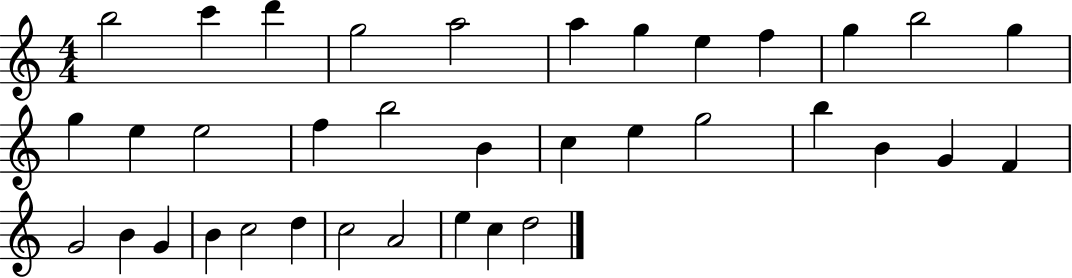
X:1
T:
M:4/4
L:1/8
K:C
b4 c'2 d'2 | g4 a4 | a2 g2 e2 f2 | g2 b4 g2 |
g2 e2 e4 | f2 b4 B2 | c2 e2 g4 | b2 B2 G2 F2 |
G4 B2 G2 | B2 c4 d2 | c4 A4 | e2 c2 d4 |]